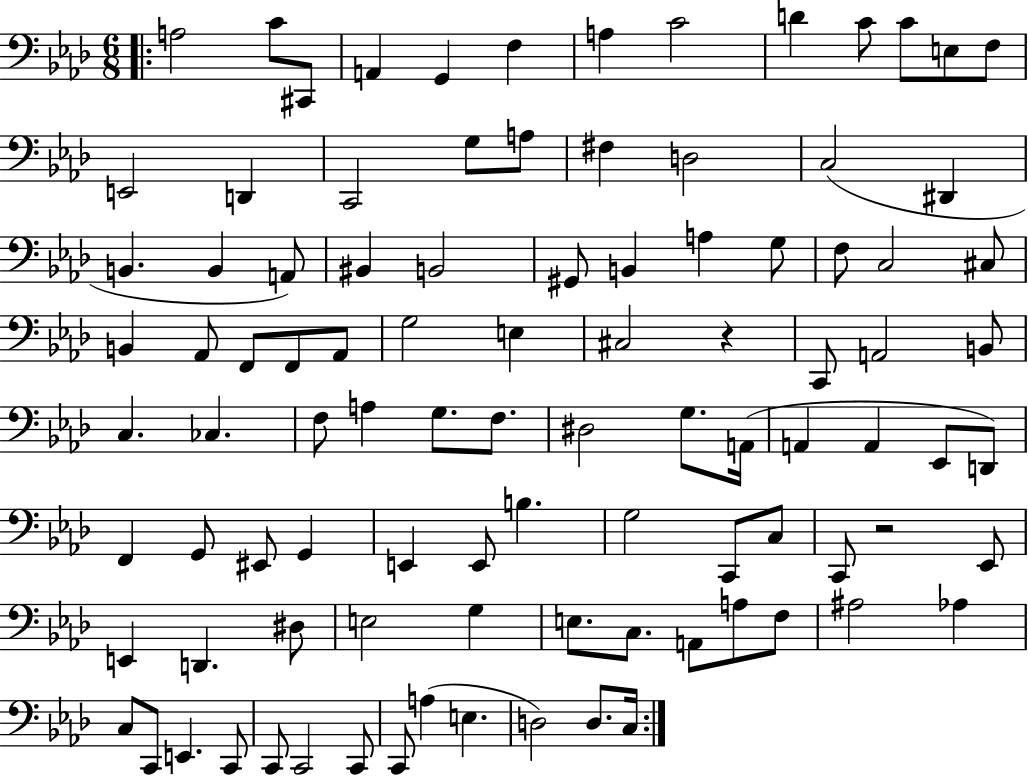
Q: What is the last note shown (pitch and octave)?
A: C3